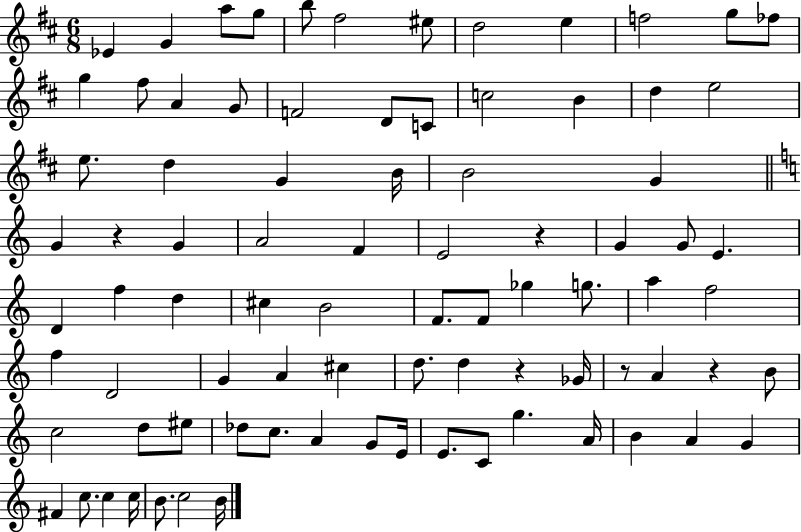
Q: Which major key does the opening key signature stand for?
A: D major